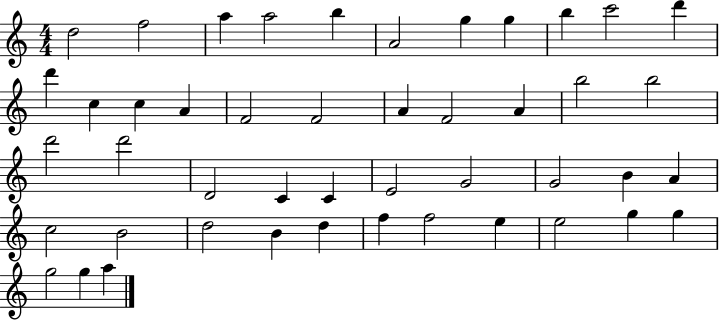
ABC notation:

X:1
T:
M:4/4
L:1/8
K:C
d4 f4 | a2 a4 b2 | A4 g2 g2 | b2 c'4 d'2 |
d'2 c2 c2 A2 | F4 F4 | A2 F4 A2 | b4 b4 |
d'4 d'4 | D4 C2 C2 | E4 G4 | G4 B2 A2 |
c4 B4 | d4 B2 d2 | f2 f4 e2 | e4 g2 g2 |
g4 g2 a2 |]